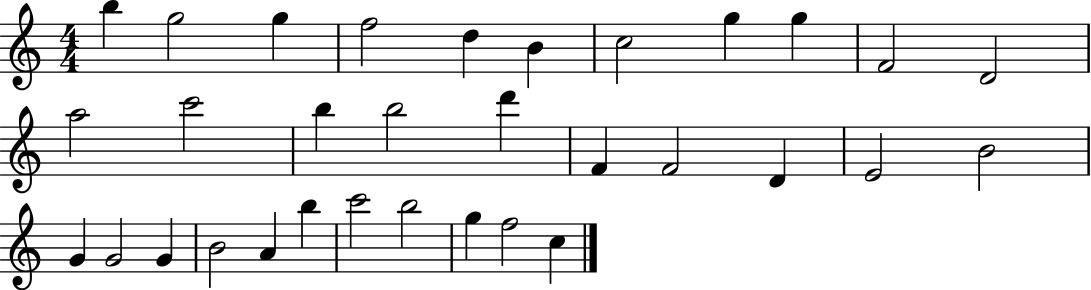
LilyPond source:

{
  \clef treble
  \numericTimeSignature
  \time 4/4
  \key c \major
  b''4 g''2 g''4 | f''2 d''4 b'4 | c''2 g''4 g''4 | f'2 d'2 | \break a''2 c'''2 | b''4 b''2 d'''4 | f'4 f'2 d'4 | e'2 b'2 | \break g'4 g'2 g'4 | b'2 a'4 b''4 | c'''2 b''2 | g''4 f''2 c''4 | \break \bar "|."
}